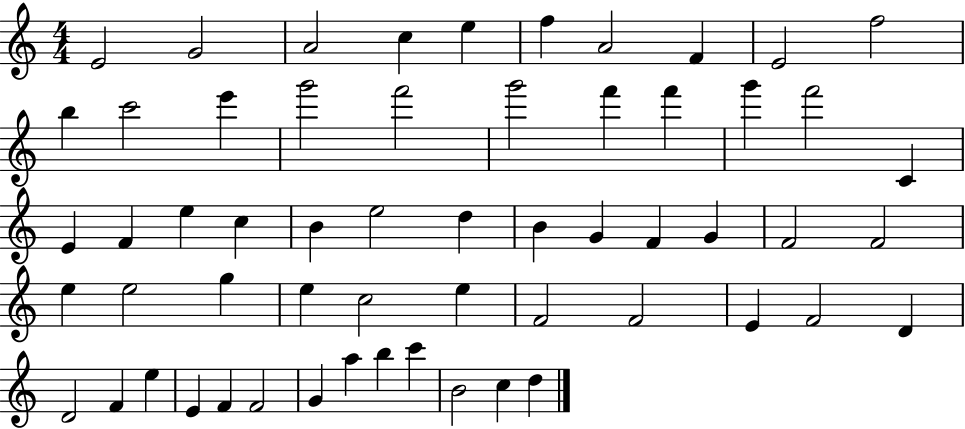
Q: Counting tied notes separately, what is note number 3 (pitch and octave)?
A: A4